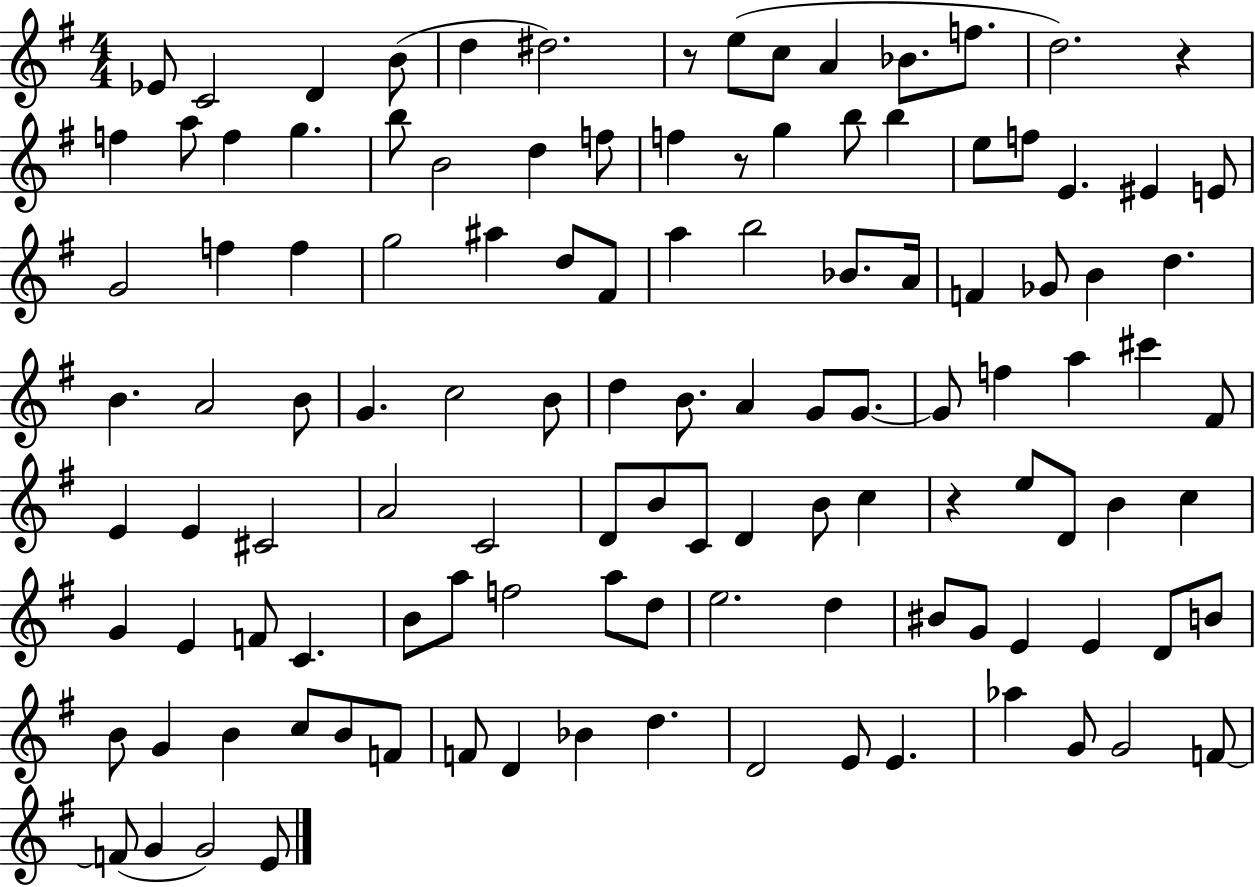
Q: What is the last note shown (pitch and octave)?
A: E4